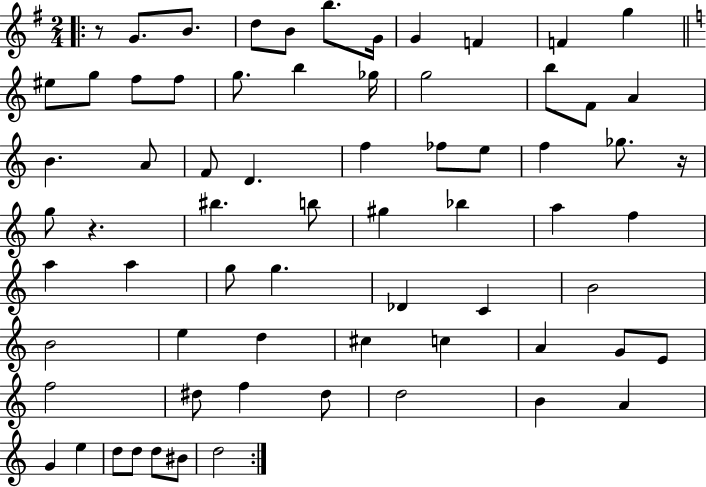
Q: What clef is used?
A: treble